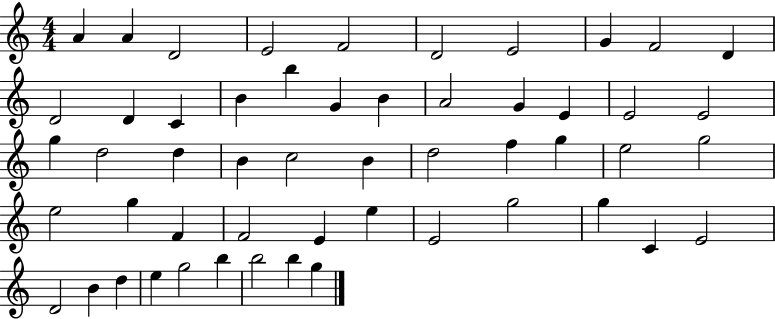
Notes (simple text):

A4/q A4/q D4/h E4/h F4/h D4/h E4/h G4/q F4/h D4/q D4/h D4/q C4/q B4/q B5/q G4/q B4/q A4/h G4/q E4/q E4/h E4/h G5/q D5/h D5/q B4/q C5/h B4/q D5/h F5/q G5/q E5/h G5/h E5/h G5/q F4/q F4/h E4/q E5/q E4/h G5/h G5/q C4/q E4/h D4/h B4/q D5/q E5/q G5/h B5/q B5/h B5/q G5/q